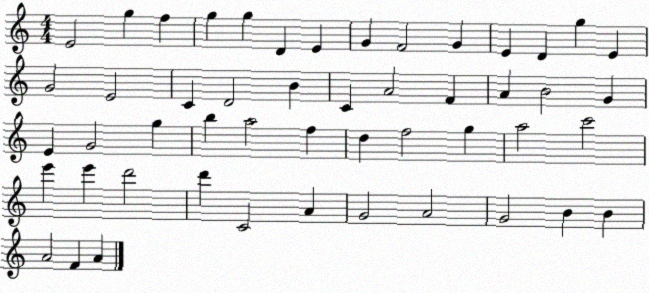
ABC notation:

X:1
T:
M:4/4
L:1/8
K:C
E4 g2 f2 | g2 g2 D2 E2 | G2 F4 G2 | E2 D2 g2 E2 |
G4 E4 | C2 D4 B2 | C2 A4 F2 | A2 B4 G2 |
E2 G4 g2 | b2 a4 f2 | d2 f4 g2 | a4 c'4 |
e'2 e'2 d'4 | d'2 C4 A2 | G4 A4 | G4 B2 B2 |
A4 F2 A2 |]